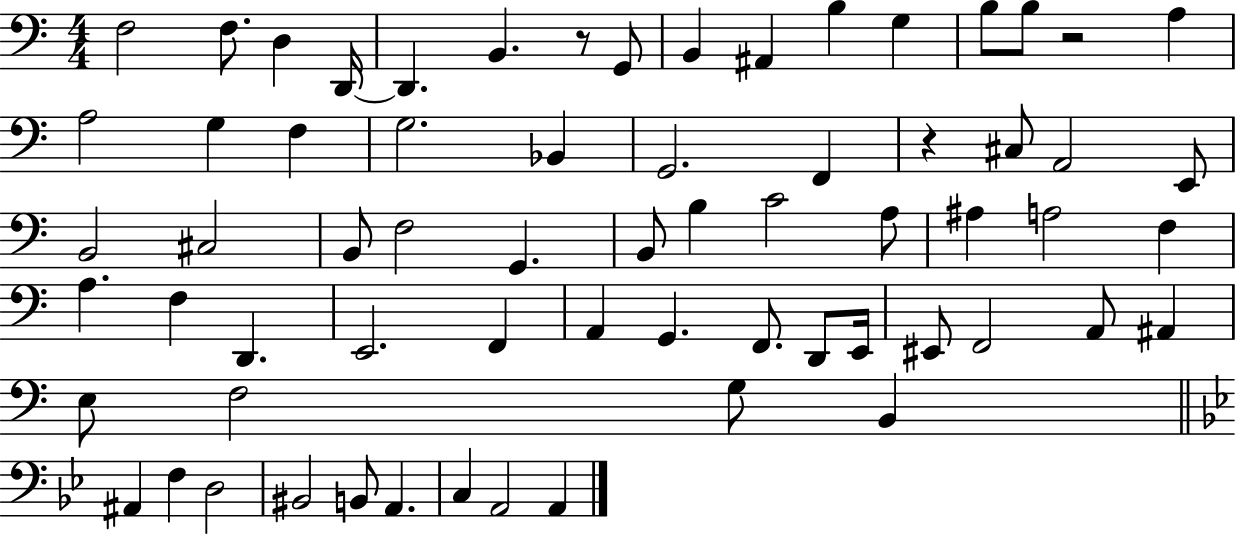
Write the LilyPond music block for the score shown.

{
  \clef bass
  \numericTimeSignature
  \time 4/4
  \key c \major
  f2 f8. d4 d,16~ | d,4. b,4. r8 g,8 | b,4 ais,4 b4 g4 | b8 b8 r2 a4 | \break a2 g4 f4 | g2. bes,4 | g,2. f,4 | r4 cis8 a,2 e,8 | \break b,2 cis2 | b,8 f2 g,4. | b,8 b4 c'2 a8 | ais4 a2 f4 | \break a4. f4 d,4. | e,2. f,4 | a,4 g,4. f,8. d,8 e,16 | eis,8 f,2 a,8 ais,4 | \break e8 f2 g8 b,4 | \bar "||" \break \key g \minor ais,4 f4 d2 | bis,2 b,8 a,4. | c4 a,2 a,4 | \bar "|."
}